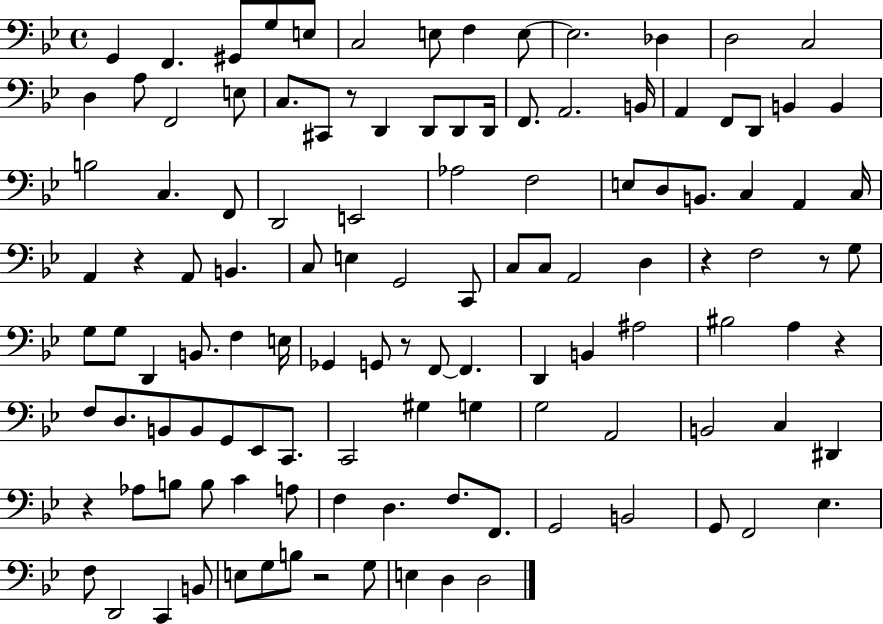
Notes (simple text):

G2/q F2/q. G#2/e G3/e E3/e C3/h E3/e F3/q E3/e E3/h. Db3/q D3/h C3/h D3/q A3/e F2/h E3/e C3/e. C#2/e R/e D2/q D2/e D2/e D2/s F2/e. A2/h. B2/s A2/q F2/e D2/e B2/q B2/q B3/h C3/q. F2/e D2/h E2/h Ab3/h F3/h E3/e D3/e B2/e. C3/q A2/q C3/s A2/q R/q A2/e B2/q. C3/e E3/q G2/h C2/e C3/e C3/e A2/h D3/q R/q F3/h R/e G3/e G3/e G3/e D2/q B2/e. F3/q E3/s Gb2/q G2/e R/e F2/e F2/q. D2/q B2/q A#3/h B#3/h A3/q R/q F3/e D3/e. B2/e B2/e G2/e Eb2/e C2/e. C2/h G#3/q G3/q G3/h A2/h B2/h C3/q D#2/q R/q Ab3/e B3/e B3/e C4/q A3/e F3/q D3/q. F3/e. F2/e. G2/h B2/h G2/e F2/h Eb3/q. F3/e D2/h C2/q B2/e E3/e G3/e B3/e R/h G3/e E3/q D3/q D3/h